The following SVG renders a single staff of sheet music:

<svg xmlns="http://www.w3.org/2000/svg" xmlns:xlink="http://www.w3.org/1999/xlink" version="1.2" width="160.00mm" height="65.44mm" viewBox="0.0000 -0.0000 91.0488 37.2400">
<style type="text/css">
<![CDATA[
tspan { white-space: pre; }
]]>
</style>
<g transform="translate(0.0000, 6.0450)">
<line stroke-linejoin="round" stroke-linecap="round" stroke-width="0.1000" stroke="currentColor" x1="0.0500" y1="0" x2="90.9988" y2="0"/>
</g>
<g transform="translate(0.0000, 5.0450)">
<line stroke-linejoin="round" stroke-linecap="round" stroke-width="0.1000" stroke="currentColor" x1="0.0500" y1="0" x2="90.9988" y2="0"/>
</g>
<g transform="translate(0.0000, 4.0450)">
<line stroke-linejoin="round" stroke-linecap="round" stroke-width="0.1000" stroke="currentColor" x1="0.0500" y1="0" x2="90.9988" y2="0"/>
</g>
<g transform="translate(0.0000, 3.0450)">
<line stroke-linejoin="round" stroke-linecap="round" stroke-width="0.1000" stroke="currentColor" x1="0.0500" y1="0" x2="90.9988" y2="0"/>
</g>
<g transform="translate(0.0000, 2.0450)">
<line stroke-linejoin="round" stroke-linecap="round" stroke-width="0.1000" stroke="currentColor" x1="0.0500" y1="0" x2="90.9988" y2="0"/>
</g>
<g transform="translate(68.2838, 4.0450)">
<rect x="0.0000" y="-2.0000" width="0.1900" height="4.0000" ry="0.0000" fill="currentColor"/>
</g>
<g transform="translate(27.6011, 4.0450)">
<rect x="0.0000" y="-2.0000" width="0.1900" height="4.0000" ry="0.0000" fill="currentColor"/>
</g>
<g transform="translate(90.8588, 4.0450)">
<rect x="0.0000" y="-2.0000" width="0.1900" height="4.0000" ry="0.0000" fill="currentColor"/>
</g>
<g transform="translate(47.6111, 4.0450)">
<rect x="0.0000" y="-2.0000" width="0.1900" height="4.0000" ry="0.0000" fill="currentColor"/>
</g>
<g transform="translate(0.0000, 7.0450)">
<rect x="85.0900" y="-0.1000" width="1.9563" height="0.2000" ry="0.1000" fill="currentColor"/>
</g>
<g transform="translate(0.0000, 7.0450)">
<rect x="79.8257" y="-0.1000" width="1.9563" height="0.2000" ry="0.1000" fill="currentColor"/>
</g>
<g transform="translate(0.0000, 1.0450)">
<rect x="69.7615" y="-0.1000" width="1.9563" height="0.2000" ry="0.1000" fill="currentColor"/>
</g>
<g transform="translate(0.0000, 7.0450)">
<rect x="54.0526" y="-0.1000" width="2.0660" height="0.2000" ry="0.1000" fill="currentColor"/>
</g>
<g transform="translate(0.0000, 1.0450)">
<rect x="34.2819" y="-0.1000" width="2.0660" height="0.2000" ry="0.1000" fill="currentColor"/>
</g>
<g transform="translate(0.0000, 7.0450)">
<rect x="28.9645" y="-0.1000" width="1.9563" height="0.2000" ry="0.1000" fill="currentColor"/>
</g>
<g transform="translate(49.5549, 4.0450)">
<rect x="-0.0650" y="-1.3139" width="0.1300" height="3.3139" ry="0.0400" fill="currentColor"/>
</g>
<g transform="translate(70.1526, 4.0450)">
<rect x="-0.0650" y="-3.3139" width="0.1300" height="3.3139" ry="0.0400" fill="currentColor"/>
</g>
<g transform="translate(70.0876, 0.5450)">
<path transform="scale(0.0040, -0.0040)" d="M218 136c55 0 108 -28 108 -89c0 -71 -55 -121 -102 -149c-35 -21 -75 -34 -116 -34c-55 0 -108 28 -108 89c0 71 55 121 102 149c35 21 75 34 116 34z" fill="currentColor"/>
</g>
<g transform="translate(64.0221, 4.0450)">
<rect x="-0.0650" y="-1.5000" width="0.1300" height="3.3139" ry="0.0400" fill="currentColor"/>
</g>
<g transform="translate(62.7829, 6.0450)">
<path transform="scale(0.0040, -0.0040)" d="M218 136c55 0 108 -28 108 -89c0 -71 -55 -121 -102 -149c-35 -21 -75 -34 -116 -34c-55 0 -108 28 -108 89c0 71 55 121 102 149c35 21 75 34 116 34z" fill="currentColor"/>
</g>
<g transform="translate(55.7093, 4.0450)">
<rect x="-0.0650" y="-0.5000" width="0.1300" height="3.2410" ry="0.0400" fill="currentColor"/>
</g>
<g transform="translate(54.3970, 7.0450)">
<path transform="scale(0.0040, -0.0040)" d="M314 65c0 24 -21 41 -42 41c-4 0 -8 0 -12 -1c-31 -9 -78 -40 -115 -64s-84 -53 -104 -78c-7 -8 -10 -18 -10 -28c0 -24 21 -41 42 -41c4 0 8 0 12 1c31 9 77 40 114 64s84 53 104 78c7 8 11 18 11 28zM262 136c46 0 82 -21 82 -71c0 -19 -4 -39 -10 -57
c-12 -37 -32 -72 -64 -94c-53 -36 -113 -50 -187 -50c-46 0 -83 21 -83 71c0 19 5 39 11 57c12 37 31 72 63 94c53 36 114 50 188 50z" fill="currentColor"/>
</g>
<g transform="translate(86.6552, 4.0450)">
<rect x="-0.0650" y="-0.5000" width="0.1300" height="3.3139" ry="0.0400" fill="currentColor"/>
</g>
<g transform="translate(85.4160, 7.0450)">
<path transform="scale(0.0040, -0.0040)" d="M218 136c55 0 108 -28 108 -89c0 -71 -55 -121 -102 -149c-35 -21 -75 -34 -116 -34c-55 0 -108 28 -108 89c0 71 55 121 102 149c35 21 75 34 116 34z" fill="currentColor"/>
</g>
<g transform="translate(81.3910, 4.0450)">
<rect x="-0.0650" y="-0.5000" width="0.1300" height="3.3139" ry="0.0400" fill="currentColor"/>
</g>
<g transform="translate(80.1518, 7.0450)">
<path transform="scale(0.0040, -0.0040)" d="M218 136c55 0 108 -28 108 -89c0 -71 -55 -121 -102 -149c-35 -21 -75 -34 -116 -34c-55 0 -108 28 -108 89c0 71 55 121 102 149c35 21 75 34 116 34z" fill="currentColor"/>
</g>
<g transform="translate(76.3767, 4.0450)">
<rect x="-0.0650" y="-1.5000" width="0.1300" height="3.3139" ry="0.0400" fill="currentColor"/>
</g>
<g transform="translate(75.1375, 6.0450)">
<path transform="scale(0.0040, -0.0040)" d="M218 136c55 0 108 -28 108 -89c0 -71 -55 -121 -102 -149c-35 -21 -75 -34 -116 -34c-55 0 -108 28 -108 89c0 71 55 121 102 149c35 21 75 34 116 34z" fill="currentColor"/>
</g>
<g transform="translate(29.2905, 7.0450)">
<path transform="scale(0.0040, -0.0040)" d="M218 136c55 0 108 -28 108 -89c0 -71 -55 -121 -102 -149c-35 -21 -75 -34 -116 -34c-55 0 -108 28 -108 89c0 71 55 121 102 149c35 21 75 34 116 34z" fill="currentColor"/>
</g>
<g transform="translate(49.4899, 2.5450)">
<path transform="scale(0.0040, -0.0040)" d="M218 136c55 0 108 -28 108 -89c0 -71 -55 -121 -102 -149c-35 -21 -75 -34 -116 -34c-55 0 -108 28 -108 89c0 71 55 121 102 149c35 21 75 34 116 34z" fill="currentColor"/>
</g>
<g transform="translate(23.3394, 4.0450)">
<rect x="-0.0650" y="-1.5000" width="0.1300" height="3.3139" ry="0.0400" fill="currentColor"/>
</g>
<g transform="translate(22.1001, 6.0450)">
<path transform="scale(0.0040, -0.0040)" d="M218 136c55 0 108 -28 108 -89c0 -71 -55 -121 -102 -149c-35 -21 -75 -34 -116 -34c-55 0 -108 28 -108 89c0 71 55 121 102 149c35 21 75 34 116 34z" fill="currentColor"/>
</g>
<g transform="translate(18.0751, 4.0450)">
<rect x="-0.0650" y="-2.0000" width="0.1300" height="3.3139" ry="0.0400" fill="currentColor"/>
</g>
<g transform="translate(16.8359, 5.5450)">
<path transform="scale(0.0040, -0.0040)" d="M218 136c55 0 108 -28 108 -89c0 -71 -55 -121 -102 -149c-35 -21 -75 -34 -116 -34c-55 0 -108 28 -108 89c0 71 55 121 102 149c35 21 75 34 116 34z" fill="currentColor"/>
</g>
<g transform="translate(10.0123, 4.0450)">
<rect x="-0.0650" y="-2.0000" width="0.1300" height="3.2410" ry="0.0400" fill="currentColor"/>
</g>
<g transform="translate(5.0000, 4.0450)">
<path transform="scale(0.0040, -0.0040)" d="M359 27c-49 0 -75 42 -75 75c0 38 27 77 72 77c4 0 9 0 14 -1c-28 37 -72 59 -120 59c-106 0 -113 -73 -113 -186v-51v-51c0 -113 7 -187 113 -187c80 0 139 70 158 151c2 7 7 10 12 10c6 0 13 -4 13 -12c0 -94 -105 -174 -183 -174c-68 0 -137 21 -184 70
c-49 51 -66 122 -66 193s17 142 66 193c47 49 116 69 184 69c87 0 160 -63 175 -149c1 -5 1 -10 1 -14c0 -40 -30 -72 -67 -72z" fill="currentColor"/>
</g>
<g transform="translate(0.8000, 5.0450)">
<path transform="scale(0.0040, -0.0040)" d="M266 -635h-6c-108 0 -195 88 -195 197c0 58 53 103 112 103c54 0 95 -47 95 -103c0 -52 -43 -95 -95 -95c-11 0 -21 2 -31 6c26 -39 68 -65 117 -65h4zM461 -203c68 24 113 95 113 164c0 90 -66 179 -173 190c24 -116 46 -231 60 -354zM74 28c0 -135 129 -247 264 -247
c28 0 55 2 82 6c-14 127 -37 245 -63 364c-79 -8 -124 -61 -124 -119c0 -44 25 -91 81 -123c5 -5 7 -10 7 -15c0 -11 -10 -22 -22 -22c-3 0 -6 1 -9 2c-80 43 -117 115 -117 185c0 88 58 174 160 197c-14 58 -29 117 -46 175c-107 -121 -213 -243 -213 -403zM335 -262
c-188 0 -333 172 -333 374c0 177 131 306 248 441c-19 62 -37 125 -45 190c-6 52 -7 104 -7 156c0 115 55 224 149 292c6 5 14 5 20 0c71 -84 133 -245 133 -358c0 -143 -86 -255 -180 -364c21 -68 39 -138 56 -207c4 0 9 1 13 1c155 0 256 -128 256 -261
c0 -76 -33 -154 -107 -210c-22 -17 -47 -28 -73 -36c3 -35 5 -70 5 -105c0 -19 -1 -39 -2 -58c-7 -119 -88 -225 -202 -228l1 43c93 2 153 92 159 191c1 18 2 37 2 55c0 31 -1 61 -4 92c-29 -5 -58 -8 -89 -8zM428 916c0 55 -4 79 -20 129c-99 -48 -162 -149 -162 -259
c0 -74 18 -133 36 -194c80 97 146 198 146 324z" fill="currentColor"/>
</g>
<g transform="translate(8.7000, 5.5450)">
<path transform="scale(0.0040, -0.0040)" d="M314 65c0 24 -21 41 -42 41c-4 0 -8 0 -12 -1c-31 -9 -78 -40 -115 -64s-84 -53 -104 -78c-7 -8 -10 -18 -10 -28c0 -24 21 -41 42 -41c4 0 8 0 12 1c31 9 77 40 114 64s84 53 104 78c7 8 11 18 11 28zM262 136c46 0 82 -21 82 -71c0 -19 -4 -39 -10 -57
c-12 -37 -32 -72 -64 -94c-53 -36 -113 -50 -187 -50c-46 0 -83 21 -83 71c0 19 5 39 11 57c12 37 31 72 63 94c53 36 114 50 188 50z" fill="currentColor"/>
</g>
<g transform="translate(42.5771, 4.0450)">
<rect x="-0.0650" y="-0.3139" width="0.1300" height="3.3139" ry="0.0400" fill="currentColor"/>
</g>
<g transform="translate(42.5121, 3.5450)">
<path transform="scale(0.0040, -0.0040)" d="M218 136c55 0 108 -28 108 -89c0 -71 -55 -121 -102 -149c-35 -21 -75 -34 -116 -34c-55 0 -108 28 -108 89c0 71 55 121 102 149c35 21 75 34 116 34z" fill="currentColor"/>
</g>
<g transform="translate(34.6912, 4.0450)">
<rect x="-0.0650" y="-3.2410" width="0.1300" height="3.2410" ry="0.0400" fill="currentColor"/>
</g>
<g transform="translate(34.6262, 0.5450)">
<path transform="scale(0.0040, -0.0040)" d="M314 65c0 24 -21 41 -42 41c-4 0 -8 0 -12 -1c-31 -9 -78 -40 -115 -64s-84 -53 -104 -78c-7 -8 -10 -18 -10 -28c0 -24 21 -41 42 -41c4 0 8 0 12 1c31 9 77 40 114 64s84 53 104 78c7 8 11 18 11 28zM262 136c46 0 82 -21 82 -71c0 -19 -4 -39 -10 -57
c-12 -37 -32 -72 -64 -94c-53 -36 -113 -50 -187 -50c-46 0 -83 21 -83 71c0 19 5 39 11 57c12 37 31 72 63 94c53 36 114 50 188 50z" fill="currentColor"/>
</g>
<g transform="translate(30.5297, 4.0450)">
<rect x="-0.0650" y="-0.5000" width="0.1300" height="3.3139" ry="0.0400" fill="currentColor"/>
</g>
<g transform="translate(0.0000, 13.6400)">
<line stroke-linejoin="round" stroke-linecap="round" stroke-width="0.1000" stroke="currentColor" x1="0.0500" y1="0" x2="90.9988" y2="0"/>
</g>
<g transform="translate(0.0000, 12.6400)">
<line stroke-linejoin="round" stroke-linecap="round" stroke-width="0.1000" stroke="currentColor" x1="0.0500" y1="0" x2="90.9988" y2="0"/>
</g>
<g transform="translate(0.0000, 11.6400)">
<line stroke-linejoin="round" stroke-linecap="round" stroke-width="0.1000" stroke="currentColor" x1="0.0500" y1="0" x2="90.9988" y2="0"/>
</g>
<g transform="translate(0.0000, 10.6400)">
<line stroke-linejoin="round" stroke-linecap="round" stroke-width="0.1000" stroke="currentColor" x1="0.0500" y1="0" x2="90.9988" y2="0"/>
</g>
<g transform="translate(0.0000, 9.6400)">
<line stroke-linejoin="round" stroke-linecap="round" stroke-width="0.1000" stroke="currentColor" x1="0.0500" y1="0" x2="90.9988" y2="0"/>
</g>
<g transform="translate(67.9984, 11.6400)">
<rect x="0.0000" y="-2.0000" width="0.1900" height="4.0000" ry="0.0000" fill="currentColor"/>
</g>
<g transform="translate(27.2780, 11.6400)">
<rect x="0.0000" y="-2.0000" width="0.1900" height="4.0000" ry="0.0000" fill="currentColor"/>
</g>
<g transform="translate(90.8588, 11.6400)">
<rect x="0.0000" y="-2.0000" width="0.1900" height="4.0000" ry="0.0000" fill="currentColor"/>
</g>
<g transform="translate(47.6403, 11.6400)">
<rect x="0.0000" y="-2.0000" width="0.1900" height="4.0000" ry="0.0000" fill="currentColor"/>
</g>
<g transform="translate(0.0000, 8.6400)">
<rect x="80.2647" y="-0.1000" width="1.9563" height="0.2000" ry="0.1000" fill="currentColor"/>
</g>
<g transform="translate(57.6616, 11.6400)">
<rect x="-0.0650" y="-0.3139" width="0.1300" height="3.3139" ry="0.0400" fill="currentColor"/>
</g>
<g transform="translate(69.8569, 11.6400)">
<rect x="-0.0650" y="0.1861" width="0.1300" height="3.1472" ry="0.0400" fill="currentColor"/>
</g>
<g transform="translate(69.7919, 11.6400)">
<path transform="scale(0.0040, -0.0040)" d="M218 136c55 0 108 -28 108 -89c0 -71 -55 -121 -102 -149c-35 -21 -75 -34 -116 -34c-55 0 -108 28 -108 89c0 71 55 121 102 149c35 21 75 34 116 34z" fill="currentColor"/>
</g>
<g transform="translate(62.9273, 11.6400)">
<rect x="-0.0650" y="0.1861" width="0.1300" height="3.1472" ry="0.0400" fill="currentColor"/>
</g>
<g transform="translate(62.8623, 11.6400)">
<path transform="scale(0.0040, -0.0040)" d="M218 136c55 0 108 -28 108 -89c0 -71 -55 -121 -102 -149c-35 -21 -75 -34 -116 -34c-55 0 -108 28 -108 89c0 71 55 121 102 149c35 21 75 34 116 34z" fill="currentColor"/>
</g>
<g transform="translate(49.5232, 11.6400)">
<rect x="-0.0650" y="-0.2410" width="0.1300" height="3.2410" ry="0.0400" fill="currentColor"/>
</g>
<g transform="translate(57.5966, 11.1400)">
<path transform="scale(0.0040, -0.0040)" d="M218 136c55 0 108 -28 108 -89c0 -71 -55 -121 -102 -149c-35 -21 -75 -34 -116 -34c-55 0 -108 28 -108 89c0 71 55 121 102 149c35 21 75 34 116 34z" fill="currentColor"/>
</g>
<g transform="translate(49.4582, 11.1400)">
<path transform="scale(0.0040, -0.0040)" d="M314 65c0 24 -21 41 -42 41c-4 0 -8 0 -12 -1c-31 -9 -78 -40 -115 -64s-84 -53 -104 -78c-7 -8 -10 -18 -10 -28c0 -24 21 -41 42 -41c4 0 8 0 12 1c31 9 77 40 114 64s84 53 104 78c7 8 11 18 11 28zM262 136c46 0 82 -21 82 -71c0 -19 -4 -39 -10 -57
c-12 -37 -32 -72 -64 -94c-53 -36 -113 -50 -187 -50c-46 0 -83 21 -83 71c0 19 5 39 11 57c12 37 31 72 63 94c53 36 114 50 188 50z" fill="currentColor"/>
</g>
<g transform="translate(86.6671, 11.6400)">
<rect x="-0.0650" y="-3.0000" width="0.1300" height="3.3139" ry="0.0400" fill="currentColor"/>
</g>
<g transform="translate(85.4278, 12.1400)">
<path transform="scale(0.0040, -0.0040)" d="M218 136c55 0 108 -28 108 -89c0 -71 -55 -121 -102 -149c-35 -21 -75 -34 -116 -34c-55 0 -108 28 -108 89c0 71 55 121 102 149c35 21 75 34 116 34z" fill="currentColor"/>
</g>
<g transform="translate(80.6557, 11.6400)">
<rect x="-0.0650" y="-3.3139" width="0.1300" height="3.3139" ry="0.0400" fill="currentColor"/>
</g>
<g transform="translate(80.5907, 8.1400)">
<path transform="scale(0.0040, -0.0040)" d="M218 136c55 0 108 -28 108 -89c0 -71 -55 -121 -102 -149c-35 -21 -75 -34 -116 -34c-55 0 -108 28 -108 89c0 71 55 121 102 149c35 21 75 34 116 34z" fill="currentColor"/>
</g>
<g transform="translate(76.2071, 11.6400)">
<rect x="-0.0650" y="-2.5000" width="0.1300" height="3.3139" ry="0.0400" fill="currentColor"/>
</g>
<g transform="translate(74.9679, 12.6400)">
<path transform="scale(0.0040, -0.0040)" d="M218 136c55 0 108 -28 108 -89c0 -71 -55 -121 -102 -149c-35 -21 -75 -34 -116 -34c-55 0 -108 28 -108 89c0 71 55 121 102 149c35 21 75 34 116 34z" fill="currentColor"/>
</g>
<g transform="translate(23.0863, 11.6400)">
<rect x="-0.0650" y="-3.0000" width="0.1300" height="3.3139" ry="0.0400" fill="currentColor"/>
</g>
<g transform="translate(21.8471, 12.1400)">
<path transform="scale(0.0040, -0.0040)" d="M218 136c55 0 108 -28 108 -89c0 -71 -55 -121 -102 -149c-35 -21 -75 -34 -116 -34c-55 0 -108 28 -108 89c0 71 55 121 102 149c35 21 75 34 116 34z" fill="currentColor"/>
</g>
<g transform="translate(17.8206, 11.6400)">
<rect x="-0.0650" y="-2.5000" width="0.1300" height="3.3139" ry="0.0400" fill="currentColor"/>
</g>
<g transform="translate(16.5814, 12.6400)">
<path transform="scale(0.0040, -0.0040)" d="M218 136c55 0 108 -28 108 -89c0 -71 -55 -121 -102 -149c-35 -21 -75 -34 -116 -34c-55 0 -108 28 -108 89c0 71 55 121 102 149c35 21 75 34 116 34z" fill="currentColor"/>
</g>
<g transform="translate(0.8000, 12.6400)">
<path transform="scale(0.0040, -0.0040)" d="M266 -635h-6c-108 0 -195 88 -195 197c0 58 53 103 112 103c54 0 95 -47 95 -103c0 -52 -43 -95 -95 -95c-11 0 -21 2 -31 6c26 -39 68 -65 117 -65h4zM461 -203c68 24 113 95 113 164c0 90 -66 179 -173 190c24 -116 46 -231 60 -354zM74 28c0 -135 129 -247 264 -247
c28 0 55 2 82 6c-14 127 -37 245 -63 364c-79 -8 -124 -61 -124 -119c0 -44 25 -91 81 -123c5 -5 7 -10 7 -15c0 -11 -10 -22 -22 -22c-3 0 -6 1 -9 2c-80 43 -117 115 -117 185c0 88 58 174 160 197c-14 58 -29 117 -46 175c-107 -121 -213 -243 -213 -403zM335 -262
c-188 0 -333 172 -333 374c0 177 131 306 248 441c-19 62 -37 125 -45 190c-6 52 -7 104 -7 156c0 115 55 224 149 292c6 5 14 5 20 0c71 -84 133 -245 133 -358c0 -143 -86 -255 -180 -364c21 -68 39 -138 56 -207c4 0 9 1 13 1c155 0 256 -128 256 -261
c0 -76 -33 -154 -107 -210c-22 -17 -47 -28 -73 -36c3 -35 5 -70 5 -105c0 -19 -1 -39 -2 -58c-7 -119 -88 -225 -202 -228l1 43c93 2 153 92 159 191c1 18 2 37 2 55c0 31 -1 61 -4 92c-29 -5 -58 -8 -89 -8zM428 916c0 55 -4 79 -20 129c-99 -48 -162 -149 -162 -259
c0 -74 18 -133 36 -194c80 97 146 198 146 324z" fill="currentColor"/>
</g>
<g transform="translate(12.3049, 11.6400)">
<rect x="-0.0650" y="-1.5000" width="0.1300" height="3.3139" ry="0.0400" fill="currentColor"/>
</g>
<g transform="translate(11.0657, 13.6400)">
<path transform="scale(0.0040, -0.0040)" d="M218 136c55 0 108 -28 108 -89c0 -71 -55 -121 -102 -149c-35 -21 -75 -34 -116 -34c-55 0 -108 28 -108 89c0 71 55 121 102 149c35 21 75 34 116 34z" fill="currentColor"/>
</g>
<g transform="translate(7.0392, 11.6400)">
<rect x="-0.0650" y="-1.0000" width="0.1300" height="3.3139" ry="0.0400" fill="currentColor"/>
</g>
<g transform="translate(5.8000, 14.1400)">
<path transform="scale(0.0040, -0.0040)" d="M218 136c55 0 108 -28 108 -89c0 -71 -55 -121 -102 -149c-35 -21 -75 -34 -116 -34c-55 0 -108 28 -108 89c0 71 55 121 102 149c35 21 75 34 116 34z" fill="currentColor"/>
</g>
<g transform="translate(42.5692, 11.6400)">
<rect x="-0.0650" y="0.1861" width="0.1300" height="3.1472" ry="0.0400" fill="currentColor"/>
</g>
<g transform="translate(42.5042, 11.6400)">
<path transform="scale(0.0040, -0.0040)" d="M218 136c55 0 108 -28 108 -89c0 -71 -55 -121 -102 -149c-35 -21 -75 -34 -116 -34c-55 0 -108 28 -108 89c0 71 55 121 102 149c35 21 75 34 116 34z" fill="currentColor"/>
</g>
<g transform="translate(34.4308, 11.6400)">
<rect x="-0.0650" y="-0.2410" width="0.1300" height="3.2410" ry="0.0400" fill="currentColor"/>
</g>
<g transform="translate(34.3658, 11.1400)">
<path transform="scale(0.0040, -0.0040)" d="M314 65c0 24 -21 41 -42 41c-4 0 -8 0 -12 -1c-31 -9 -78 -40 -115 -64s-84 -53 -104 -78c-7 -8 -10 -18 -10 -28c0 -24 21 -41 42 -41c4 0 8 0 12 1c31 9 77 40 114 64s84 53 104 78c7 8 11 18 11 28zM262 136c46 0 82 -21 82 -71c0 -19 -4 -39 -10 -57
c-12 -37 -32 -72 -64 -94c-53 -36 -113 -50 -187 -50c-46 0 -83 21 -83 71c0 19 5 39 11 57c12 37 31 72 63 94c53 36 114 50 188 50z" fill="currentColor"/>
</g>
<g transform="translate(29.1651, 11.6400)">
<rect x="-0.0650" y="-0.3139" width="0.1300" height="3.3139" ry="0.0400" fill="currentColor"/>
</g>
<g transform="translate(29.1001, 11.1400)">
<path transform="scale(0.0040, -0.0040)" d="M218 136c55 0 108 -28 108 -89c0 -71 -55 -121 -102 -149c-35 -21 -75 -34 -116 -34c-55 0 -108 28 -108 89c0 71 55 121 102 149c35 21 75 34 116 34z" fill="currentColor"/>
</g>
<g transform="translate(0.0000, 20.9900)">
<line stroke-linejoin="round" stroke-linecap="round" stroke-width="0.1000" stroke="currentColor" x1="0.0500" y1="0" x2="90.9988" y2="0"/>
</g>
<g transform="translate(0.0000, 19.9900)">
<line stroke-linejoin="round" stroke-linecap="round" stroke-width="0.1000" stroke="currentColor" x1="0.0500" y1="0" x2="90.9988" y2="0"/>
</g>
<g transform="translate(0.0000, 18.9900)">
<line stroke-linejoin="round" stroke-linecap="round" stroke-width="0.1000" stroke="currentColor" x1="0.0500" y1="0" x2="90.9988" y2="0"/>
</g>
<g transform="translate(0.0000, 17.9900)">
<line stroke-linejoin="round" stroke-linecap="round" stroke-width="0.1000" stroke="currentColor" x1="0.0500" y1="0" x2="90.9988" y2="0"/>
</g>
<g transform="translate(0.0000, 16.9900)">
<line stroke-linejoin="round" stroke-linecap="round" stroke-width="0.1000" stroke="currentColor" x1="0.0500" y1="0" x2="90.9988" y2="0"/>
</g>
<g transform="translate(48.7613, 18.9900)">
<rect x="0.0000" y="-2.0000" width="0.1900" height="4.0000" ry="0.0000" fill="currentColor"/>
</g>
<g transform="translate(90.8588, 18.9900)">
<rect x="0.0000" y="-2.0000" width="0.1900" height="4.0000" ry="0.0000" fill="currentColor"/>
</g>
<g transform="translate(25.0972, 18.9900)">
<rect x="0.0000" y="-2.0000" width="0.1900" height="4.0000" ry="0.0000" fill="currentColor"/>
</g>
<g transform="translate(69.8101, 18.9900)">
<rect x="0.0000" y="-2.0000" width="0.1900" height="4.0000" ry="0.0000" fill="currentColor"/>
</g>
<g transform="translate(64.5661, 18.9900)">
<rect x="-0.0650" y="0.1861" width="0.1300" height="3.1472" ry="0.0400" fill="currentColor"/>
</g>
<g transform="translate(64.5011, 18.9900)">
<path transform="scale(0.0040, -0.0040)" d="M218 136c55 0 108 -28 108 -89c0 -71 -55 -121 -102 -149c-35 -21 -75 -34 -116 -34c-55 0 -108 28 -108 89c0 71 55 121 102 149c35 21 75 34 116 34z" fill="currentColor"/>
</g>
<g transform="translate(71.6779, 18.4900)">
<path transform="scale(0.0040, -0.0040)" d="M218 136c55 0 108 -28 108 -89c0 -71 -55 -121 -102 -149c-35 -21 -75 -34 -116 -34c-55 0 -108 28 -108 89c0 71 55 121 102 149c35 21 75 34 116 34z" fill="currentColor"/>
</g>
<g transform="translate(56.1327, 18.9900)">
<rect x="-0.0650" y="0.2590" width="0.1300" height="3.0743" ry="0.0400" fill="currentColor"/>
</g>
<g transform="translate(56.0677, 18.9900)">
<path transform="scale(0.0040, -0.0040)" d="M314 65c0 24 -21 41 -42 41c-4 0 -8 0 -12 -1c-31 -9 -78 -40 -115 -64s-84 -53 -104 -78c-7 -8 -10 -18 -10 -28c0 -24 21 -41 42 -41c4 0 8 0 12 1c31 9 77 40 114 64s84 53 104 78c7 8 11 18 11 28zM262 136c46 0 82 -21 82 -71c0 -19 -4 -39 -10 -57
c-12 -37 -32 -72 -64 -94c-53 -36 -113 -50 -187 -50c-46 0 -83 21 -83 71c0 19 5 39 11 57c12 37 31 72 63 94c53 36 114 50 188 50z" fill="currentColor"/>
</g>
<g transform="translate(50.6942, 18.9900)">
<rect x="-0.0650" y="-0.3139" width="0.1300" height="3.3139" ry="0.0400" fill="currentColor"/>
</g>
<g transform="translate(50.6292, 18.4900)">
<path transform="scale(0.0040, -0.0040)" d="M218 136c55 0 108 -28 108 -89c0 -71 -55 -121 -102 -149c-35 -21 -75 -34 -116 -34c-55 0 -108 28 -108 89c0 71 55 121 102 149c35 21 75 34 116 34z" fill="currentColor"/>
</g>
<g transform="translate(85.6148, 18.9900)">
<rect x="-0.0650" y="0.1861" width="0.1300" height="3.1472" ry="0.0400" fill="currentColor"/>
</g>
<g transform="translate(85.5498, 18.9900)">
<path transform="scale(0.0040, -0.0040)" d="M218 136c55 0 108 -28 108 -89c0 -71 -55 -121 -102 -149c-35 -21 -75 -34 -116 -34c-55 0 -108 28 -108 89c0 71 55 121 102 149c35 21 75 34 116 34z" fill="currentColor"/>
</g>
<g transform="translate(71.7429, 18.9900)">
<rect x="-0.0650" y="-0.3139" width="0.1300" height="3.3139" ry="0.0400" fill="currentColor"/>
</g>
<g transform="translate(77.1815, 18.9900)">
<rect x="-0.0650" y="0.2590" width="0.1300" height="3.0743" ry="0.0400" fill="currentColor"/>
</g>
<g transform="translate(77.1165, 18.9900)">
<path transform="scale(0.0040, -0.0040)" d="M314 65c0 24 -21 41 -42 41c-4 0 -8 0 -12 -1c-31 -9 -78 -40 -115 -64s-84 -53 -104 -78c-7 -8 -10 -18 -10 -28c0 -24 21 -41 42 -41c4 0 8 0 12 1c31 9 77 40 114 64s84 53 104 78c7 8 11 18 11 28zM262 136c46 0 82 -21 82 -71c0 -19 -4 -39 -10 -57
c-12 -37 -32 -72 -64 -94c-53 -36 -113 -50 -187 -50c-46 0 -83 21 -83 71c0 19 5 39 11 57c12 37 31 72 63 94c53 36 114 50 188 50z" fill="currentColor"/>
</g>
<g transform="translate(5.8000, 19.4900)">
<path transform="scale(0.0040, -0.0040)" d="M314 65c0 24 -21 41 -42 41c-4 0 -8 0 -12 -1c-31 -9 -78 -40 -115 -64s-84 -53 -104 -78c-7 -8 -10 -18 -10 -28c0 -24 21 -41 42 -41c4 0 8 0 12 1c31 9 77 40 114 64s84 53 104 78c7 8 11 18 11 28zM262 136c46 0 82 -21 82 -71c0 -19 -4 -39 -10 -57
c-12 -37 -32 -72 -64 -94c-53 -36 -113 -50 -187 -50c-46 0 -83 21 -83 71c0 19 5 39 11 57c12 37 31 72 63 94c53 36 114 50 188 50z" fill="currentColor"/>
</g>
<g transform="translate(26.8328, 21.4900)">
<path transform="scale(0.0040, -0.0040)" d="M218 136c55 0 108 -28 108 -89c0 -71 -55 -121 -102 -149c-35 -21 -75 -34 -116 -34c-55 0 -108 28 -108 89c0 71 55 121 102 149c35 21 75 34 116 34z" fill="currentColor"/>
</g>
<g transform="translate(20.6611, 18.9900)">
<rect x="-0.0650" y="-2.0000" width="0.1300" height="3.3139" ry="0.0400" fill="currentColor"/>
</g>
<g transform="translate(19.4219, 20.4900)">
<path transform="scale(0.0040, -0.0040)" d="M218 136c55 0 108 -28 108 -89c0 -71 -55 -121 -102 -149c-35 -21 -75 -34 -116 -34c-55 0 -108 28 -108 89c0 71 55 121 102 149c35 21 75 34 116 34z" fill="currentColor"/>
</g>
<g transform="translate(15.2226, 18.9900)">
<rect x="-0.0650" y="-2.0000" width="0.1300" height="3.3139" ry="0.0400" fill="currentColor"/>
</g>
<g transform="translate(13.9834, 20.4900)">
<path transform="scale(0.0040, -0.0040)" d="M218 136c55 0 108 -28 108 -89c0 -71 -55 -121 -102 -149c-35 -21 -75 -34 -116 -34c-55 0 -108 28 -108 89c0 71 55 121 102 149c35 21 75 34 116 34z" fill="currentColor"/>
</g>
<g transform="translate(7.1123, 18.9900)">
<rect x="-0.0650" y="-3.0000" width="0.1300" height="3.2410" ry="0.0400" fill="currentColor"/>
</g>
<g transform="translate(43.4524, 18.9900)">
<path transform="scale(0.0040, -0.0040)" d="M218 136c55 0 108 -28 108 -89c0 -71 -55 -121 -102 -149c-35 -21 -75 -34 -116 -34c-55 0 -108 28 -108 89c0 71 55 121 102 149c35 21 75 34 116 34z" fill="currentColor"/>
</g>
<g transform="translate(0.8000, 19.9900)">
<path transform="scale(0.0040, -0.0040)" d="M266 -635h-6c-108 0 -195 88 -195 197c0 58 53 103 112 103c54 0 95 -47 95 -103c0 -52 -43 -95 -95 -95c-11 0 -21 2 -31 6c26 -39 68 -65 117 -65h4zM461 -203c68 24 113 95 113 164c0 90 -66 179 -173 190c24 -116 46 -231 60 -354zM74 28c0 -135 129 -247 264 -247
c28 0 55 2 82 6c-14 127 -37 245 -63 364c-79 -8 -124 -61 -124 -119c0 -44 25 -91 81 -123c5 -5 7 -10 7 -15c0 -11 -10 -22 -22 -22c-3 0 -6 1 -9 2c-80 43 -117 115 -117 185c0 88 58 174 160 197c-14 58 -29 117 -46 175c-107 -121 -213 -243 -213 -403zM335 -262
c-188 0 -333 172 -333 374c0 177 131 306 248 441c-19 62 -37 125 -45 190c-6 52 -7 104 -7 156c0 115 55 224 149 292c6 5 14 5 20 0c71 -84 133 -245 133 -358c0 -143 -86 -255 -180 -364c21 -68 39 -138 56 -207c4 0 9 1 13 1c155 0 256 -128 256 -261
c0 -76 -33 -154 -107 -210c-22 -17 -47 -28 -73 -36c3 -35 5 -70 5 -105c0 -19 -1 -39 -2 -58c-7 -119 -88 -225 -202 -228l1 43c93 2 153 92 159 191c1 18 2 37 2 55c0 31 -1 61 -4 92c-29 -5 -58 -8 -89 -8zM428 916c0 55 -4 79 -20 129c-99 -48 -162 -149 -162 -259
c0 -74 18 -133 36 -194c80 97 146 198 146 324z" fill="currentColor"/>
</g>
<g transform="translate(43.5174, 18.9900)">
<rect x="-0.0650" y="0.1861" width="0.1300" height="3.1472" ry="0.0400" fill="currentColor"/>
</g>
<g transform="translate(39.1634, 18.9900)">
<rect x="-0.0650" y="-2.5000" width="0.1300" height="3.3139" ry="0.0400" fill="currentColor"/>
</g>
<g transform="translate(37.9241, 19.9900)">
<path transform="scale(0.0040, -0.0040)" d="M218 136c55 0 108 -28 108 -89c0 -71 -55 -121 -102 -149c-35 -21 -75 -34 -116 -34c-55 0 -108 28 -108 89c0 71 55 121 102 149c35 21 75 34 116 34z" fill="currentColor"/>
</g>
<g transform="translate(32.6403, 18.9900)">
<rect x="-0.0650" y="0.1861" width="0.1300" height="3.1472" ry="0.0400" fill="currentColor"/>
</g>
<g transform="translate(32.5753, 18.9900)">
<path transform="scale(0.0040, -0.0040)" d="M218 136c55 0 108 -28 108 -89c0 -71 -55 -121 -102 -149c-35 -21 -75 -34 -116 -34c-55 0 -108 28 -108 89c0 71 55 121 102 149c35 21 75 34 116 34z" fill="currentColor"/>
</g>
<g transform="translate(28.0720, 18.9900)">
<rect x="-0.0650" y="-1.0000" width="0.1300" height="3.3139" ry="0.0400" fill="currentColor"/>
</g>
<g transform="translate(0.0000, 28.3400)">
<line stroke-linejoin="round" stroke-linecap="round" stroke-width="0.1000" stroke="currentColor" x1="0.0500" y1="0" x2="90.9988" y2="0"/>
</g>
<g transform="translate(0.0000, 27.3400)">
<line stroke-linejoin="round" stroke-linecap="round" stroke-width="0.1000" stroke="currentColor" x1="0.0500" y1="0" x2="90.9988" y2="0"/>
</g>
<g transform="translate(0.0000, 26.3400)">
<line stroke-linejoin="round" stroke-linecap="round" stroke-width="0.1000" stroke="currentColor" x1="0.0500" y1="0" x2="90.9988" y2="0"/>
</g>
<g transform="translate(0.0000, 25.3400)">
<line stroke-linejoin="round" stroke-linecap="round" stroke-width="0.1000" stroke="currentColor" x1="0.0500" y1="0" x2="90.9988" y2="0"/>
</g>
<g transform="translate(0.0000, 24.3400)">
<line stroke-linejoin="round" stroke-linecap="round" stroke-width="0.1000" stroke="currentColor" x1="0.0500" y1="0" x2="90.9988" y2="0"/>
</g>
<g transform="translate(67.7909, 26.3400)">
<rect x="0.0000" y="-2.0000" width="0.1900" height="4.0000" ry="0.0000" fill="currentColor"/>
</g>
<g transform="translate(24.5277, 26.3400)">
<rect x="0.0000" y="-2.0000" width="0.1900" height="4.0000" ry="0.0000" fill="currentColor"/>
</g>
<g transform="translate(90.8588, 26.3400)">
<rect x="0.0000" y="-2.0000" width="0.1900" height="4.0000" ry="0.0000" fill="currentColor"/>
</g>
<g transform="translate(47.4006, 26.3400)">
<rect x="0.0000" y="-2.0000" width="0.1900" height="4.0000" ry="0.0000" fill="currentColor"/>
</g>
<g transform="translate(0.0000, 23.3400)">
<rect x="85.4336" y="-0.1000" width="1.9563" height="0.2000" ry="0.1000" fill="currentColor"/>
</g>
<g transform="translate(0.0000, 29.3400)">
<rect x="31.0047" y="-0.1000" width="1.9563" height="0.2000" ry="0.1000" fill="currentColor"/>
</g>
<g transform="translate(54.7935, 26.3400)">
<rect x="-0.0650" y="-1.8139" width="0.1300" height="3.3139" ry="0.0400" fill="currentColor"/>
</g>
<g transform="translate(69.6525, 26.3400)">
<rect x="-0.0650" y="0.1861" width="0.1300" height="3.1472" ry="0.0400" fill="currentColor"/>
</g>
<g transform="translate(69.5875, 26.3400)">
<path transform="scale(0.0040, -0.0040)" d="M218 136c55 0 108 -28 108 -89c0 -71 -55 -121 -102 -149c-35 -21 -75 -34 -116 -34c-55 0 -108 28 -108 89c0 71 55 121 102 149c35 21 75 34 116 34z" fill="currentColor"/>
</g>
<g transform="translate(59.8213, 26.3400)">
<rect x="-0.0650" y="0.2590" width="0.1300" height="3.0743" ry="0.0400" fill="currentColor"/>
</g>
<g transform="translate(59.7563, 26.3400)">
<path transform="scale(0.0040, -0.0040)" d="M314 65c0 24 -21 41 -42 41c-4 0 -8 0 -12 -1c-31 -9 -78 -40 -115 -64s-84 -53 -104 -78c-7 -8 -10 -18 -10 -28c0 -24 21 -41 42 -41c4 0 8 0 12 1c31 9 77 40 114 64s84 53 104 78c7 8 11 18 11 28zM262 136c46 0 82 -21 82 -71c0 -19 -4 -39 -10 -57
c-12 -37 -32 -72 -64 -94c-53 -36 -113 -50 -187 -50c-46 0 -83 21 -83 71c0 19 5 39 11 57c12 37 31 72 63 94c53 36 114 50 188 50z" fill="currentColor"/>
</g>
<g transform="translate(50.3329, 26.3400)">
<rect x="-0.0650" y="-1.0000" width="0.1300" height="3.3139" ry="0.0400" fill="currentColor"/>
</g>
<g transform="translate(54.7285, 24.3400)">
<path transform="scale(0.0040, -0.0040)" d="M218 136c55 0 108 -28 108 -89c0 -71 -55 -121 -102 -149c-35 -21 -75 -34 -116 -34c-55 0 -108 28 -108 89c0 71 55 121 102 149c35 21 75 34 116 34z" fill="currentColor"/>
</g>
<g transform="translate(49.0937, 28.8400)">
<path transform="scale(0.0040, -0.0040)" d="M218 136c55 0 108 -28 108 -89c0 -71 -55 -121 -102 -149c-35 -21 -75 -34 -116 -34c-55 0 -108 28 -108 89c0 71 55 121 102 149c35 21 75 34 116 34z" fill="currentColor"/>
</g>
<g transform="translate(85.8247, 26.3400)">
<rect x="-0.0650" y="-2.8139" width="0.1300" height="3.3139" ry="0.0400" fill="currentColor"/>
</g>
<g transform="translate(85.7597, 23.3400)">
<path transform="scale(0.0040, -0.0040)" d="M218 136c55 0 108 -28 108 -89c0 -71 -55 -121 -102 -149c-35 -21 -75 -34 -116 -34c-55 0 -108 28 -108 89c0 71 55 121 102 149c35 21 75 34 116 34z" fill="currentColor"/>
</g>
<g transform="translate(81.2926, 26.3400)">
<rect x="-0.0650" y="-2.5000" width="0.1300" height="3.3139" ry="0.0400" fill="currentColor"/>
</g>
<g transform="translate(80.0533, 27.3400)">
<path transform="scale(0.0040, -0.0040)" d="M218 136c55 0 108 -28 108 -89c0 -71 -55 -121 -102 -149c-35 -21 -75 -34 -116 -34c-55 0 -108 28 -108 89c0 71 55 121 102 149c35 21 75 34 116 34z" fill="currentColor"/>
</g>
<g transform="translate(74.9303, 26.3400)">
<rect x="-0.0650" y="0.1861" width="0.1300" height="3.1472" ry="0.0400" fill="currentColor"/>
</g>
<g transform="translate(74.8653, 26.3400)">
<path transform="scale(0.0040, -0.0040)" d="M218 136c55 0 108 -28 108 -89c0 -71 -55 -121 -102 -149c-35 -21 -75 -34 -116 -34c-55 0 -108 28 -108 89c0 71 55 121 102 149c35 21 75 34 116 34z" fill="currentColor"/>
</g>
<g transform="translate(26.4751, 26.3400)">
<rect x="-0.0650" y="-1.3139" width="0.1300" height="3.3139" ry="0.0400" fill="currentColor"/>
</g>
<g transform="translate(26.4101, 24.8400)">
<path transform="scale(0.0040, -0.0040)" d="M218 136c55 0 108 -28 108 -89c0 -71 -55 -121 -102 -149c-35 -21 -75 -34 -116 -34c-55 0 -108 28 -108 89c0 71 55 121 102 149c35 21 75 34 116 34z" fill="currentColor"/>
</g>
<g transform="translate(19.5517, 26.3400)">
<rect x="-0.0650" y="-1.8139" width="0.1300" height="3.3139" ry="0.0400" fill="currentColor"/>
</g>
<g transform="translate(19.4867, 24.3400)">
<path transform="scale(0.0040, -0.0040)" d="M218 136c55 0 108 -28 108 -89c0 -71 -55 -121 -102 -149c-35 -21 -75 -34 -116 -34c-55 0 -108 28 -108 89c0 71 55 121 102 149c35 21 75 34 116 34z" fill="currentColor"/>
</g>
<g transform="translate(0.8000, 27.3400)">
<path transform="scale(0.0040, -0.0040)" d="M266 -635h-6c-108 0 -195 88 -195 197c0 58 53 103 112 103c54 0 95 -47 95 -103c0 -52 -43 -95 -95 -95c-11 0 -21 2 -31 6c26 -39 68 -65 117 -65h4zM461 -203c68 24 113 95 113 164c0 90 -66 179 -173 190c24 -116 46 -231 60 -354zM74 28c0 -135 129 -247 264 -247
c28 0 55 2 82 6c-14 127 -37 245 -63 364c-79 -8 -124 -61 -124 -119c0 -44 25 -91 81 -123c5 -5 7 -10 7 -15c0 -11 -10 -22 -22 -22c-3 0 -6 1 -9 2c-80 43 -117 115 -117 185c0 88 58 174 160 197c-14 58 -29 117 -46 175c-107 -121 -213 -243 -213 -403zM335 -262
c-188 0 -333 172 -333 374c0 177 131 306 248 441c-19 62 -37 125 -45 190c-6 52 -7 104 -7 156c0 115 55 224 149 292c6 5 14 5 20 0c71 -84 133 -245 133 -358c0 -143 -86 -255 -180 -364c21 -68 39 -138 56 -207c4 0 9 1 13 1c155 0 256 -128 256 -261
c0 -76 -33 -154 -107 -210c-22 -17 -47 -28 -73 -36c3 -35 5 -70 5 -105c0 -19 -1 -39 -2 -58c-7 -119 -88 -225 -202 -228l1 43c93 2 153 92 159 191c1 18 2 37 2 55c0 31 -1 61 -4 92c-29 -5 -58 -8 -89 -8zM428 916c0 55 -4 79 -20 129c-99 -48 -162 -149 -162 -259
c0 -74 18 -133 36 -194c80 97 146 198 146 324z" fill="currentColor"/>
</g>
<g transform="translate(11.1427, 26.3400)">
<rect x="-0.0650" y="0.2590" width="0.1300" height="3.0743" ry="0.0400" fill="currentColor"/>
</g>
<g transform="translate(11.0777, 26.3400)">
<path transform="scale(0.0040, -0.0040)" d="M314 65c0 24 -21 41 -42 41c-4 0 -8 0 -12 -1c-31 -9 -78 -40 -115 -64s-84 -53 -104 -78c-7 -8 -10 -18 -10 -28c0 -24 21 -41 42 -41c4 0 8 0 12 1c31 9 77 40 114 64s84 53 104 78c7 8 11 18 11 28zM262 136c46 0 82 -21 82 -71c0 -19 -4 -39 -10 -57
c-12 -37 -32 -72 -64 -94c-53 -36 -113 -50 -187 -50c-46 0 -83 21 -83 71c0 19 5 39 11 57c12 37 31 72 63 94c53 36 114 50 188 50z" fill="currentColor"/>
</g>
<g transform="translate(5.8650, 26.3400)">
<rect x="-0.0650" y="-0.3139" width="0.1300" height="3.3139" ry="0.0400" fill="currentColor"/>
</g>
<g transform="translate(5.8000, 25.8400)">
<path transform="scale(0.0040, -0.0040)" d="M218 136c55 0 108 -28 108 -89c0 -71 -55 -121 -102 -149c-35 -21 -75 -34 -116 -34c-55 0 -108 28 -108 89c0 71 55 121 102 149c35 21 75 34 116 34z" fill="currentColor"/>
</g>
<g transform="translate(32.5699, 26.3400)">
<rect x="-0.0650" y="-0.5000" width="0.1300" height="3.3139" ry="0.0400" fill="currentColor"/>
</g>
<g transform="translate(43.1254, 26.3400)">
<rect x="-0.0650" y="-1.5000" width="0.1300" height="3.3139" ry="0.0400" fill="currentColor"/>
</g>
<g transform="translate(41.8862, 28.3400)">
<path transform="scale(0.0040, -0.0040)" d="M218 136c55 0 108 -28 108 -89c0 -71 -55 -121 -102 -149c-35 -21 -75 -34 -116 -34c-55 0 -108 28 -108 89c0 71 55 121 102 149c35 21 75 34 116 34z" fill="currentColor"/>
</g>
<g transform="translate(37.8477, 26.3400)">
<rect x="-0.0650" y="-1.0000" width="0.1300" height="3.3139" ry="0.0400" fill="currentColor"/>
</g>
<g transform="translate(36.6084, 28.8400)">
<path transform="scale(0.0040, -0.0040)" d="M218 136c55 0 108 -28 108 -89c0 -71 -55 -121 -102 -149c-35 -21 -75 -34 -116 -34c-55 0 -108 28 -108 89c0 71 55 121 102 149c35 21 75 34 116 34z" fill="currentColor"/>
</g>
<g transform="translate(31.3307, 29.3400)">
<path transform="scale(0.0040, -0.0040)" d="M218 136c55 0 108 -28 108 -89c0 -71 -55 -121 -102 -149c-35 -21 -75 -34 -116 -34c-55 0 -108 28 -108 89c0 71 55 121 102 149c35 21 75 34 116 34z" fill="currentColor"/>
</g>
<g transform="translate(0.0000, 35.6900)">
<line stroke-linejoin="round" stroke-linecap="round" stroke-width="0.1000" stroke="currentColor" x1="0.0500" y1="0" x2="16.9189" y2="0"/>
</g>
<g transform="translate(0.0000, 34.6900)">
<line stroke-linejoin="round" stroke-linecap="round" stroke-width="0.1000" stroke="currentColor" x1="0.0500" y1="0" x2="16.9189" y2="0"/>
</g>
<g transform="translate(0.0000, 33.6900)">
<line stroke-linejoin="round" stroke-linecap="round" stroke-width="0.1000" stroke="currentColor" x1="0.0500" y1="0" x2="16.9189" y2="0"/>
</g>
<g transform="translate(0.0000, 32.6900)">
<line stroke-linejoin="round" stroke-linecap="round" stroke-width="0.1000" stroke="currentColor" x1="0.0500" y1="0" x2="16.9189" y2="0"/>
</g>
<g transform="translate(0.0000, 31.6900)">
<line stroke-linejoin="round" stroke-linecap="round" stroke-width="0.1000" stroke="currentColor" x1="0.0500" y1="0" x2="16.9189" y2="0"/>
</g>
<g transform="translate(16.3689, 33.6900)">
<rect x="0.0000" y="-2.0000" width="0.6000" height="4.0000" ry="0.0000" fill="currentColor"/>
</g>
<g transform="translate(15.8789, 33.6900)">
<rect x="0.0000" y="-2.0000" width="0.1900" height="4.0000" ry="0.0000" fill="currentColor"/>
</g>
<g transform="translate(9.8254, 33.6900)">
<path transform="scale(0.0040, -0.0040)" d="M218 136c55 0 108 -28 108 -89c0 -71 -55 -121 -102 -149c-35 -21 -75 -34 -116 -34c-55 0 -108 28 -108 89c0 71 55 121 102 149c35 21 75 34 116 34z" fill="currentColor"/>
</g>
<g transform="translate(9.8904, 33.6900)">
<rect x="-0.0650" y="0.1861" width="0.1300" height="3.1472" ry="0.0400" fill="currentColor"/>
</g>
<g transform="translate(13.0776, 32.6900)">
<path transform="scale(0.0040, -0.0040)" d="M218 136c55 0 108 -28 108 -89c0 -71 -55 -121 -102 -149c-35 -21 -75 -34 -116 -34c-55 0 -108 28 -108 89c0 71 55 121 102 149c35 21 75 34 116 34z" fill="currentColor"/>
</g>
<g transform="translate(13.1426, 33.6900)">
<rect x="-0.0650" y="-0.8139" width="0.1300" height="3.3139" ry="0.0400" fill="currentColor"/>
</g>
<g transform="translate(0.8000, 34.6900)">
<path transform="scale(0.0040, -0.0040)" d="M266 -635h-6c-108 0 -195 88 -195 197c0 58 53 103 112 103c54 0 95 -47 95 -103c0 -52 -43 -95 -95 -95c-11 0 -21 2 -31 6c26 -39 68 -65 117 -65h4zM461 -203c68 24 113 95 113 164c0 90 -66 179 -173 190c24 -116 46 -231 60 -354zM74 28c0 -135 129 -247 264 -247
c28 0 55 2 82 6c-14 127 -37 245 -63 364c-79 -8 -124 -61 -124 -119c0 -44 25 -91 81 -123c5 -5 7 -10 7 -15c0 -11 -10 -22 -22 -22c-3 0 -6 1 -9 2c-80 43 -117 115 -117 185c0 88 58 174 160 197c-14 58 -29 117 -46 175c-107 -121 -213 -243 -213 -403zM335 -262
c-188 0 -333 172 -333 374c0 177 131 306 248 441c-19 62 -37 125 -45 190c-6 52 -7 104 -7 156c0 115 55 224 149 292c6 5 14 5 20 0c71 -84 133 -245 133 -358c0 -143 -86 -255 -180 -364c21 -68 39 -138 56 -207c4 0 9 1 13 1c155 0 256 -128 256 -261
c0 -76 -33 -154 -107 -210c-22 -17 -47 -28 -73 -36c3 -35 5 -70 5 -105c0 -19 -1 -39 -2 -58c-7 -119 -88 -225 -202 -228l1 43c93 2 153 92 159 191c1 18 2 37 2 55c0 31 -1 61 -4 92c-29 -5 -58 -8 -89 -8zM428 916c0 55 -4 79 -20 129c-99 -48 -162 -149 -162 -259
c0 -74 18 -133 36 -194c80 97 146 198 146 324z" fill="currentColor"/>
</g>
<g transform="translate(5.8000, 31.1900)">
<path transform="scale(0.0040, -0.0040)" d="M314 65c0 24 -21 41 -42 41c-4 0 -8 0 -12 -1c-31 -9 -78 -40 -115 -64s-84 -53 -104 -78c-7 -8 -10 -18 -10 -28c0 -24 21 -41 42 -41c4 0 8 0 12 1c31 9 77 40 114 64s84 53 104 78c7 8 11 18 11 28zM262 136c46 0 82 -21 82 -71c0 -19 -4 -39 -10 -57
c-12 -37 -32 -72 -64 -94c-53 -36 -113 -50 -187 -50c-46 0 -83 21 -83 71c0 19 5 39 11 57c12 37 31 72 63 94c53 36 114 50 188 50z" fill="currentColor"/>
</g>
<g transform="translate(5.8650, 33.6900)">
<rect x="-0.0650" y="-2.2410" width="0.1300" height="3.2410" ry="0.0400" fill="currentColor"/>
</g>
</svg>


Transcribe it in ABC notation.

X:1
T:
M:C
L:1/8
K:C
F4 F2 E2 | C2 b4 c2 | e2 C4 E2 | b2 E2 C2 C2 |
D2 E2 G2 A2 | c2 c4 B2 | c4 c2 B2 | B2 G2 b2 A2 |
A4 F2 F2 | D2 B2 G2 B2 | c2 B4 B2 | c2 B4 B2 |
c2 B4 f2 | e2 C2 D2 E2 | D2 f2 B4 | B2 B2 G2 a2 |
g4 B2 d2 |]